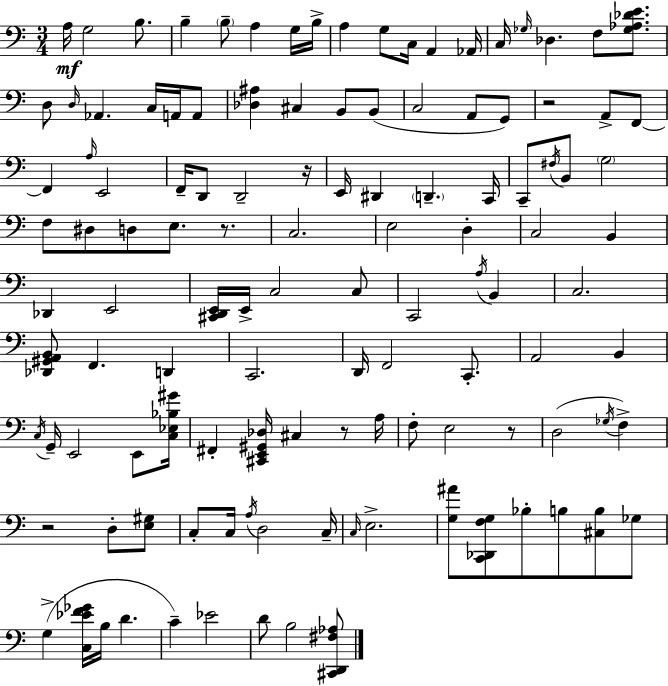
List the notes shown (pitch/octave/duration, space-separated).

A3/s G3/h B3/e. B3/q B3/e A3/q G3/s B3/s A3/q G3/e C3/s A2/q Ab2/s C3/s {Gb3/s} Db3/q. F3/e [Gb3,Ab3,Db4,E4]/e. D3/e {D3/s} Ab2/q. C3/s A2/s A2/e [Db3,A#3]/q C#3/q B2/e B2/e C3/h A2/e G2/e R/h A2/e F2/e F2/q {A3/s} E2/h F2/s D2/e D2/h R/s E2/s D#2/q D2/q. C2/s C2/e {F#3/s} B2/e G3/h F3/e D#3/e D3/e E3/e. R/e. C3/h. E3/h D3/q C3/h B2/q Db2/q E2/h [C#2,D2,E2]/s E2/s C3/h C3/e C2/h {A3/s} B2/q C3/h. [Db2,G#2,A2,B2]/e F2/q. D2/q C2/h. D2/s F2/h C2/e. A2/h B2/q {C3/s} G2/s E2/h E2/e [C3,Eb3,Bb3,G#4]/s F#2/q [C#2,E2,G#2,Db3]/s C#3/q R/e A3/s F3/e E3/h R/e D3/h {Gb3/s} F3/q R/h D3/e [E3,G#3]/e C3/e C3/s {A3/s} D3/h C3/s {C3/s} E3/h. [G3,A#4]/e [C2,Db2,F3,G3]/e Bb3/e B3/e [C#3,B3]/e Gb3/e G3/q [C3,Eb4,F4,Gb4]/s B3/s D4/q. C4/q Eb4/h D4/e B3/h [C#2,D2,F#3,Ab3]/e